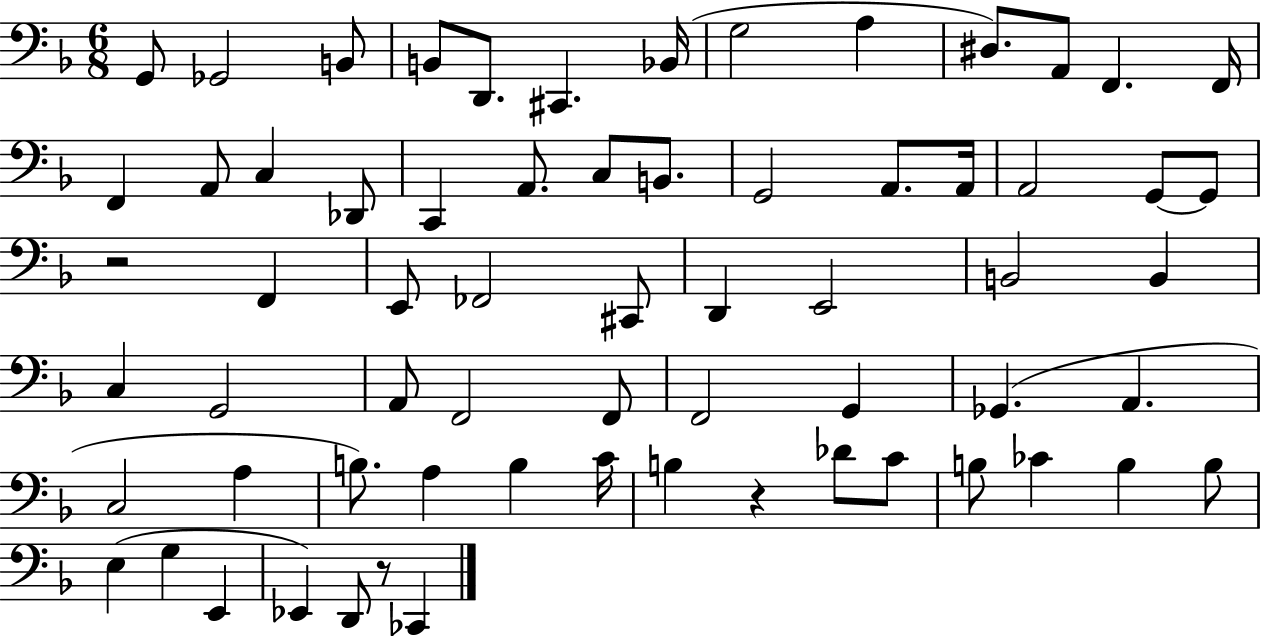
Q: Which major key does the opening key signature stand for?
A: F major